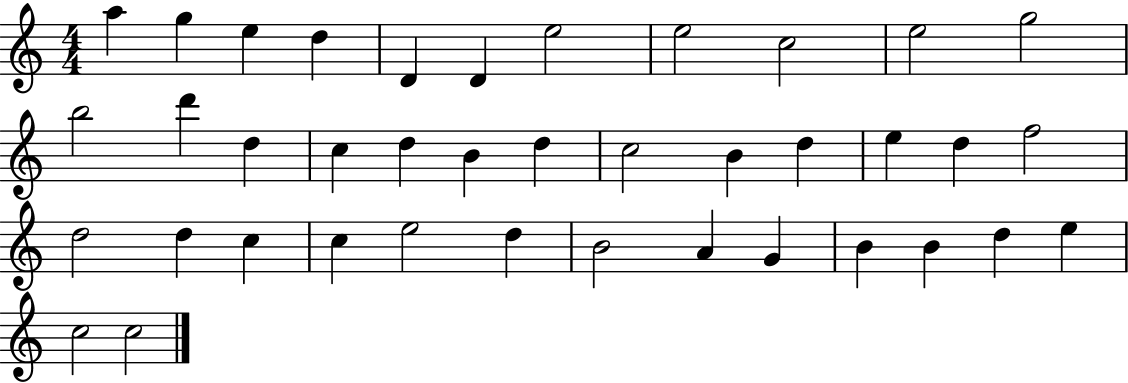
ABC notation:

X:1
T:
M:4/4
L:1/8
K:C
a2 g2 e2 d2 | D2 D2 e4 | e4 c4 | e4 g4 |
b4 d'2 d2 | c2 d2 B2 d2 | c4 B2 d2 | e2 d2 f4 |
d4 d2 c2 | c2 e4 d2 | B4 A2 G2 | B2 B2 d2 e2 |
c4 c4 |]